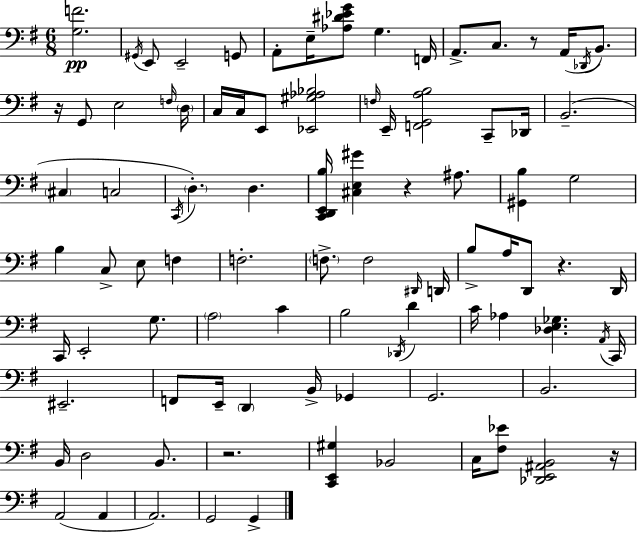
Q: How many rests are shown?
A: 6